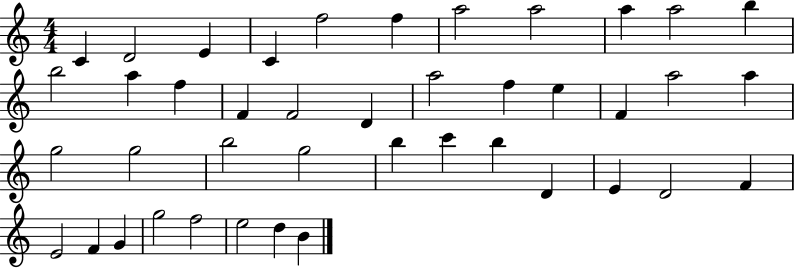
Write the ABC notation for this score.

X:1
T:
M:4/4
L:1/8
K:C
C2 D4 E2 | C2 f4 f2 | a4 a4 | a2 a4 b2 |
b4 a2 f2 | F2 F4 D2 | a4 f2 e2 | F2 a4 a2 |
g4 g4 | b4 g4 | b2 c'2 b2 D2 | E2 D4 F2 |
E4 F2 G2 | g4 f4 | e4 d2 B2 |]